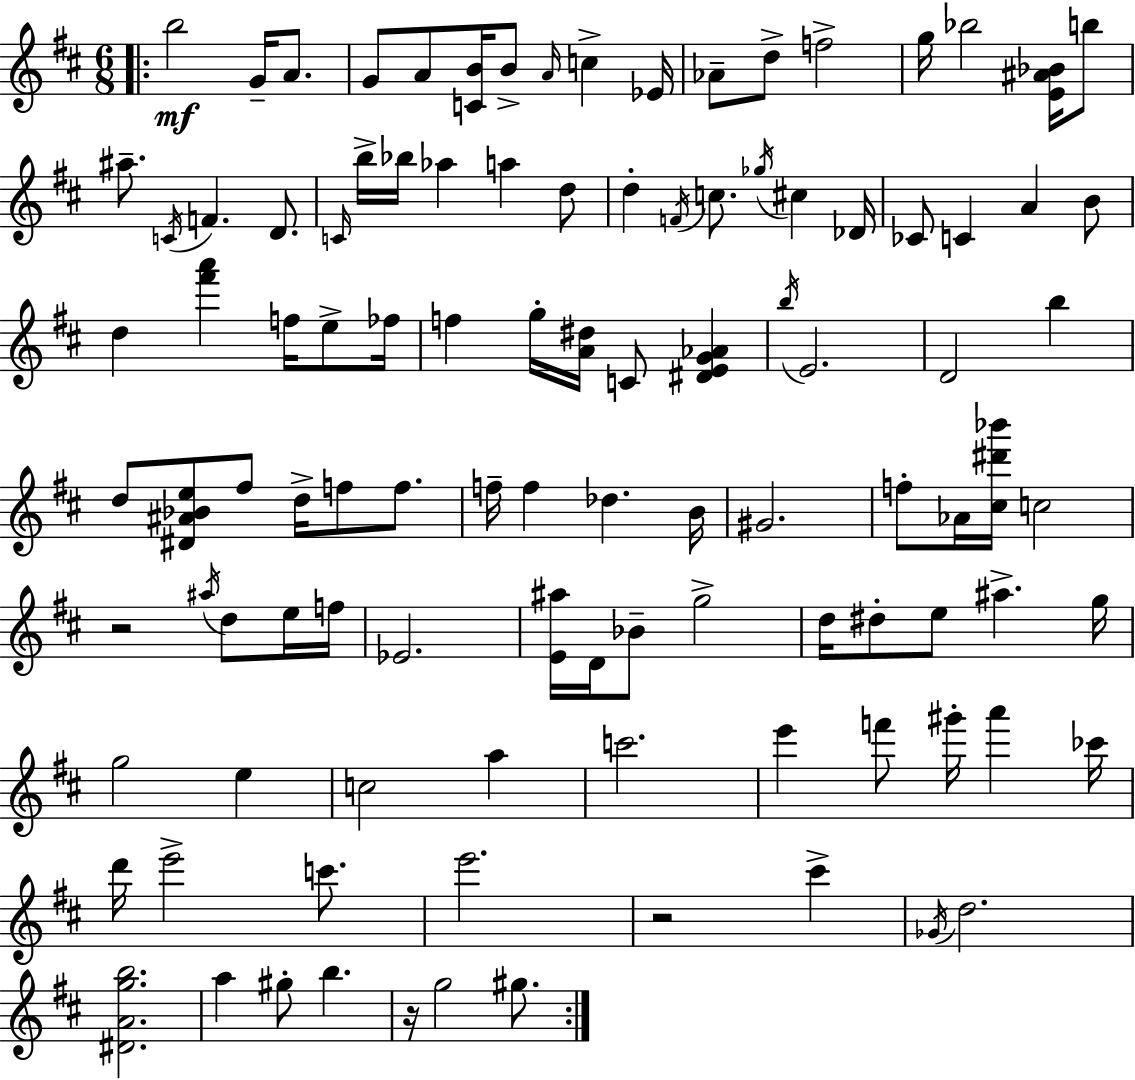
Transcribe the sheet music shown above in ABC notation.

X:1
T:
M:6/8
L:1/8
K:D
|: !mf!b4 !tenuto!G/2 A3/2 | G A [=CB]/2 !accent!B {A/2} !accent!=c2 _E/2 | !tenuto!_A !accent!d !accent!=f4 | g/2 _b4 [E^A_B]/2 =b |
!tenuto!^a3/2 {/=C/2} =F3 D3/2 | {=C/2} !accent!b/2 _b/2 _a2 =a2 d | .d2 {/=F/2} =c3/2 {/_g/2} ^c2 _D/2 | _C =C2 A2 B |
d2 [f'a']2 =f/2 !accent!e _f/2 | =f2 .g/2 [A^d]/2 =C [^DEG_A]2 | {/b/2} E6 | D4 b2 |
d [^D^A_Be] f !accent!=d/2 =f =f3/2 | !tenuto!=f/2 =f2 _d3 B/2 | ^G6 | .=f _A/2 [c^d'_b']/2 =c4 |
z4 {/^a/2} d e/2 =f/2 | _E6 | [E^a]/2 D/2 !tenuto!_B !accent!g4 | d/2 .^d e !accent!^a3 g/2 |
g4 e2 | =c4 a2 | =c'6 | e'2 =f' .^g'/2 a'2 _c'/2 |
d'/2 !accent!e'4 =c'3/2 | e'6 | z4 !accent!c'2 | {/_G/2} d6 |
[^DAgb]6 | a2 .^g b3 | z/2 g4 ^g3/2 :|